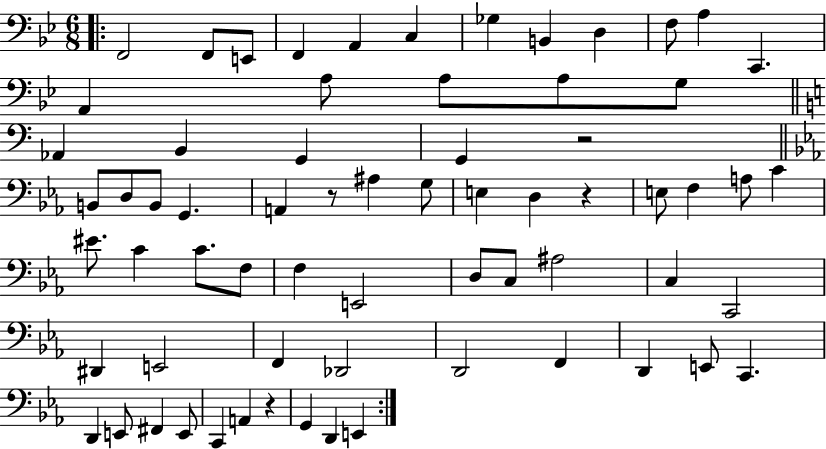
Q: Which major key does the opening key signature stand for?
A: Bb major